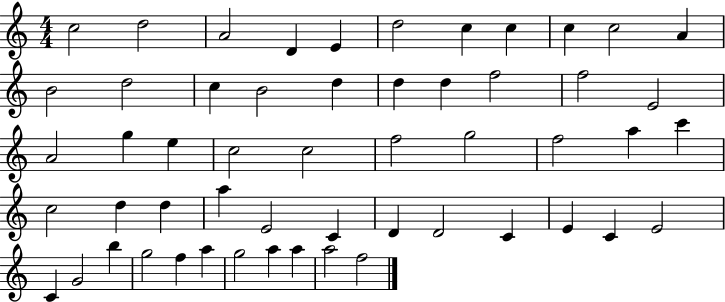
{
  \clef treble
  \numericTimeSignature
  \time 4/4
  \key c \major
  c''2 d''2 | a'2 d'4 e'4 | d''2 c''4 c''4 | c''4 c''2 a'4 | \break b'2 d''2 | c''4 b'2 d''4 | d''4 d''4 f''2 | f''2 e'2 | \break a'2 g''4 e''4 | c''2 c''2 | f''2 g''2 | f''2 a''4 c'''4 | \break c''2 d''4 d''4 | a''4 e'2 c'4 | d'4 d'2 c'4 | e'4 c'4 e'2 | \break c'4 g'2 b''4 | g''2 f''4 a''4 | g''2 a''4 a''4 | a''2 f''2 | \break \bar "|."
}